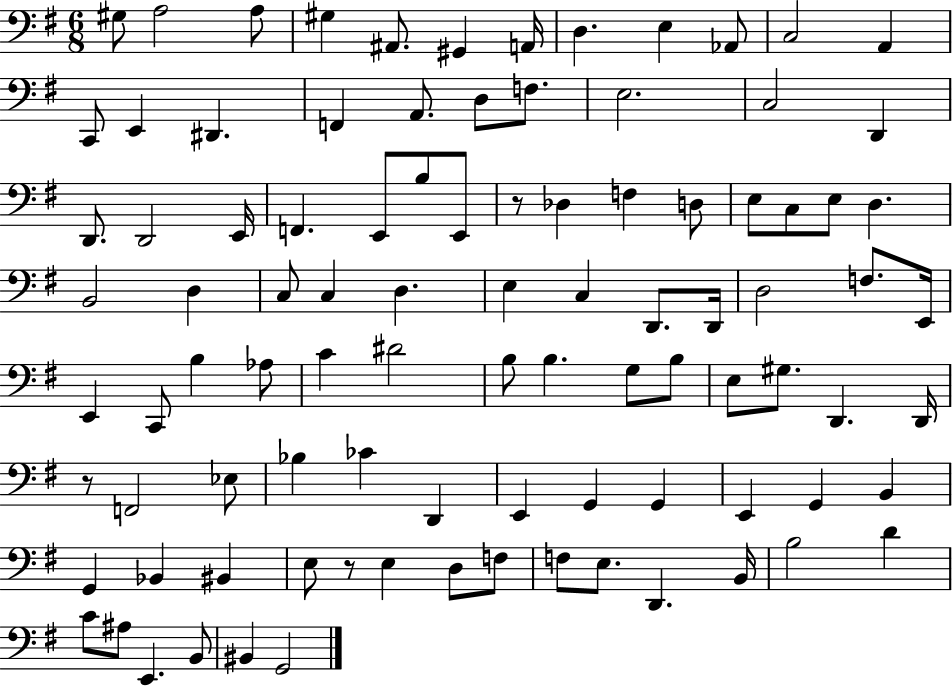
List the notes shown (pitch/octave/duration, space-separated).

G#3/e A3/h A3/e G#3/q A#2/e. G#2/q A2/s D3/q. E3/q Ab2/e C3/h A2/q C2/e E2/q D#2/q. F2/q A2/e. D3/e F3/e. E3/h. C3/h D2/q D2/e. D2/h E2/s F2/q. E2/e B3/e E2/e R/e Db3/q F3/q D3/e E3/e C3/e E3/e D3/q. B2/h D3/q C3/e C3/q D3/q. E3/q C3/q D2/e. D2/s D3/h F3/e. E2/s E2/q C2/e B3/q Ab3/e C4/q D#4/h B3/e B3/q. G3/e B3/e E3/e G#3/e. D2/q. D2/s R/e F2/h Eb3/e Bb3/q Cb4/q D2/q E2/q G2/q G2/q E2/q G2/q B2/q G2/q Bb2/q B#2/q E3/e R/e E3/q D3/e F3/e F3/e E3/e. D2/q. B2/s B3/h D4/q C4/e A#3/e E2/q. B2/e B#2/q G2/h